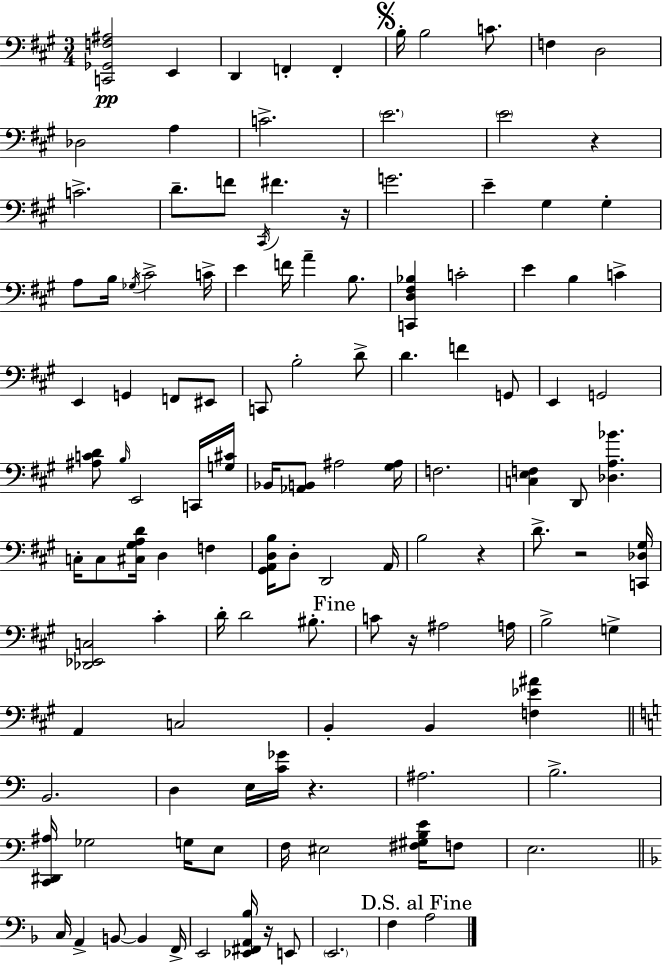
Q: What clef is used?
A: bass